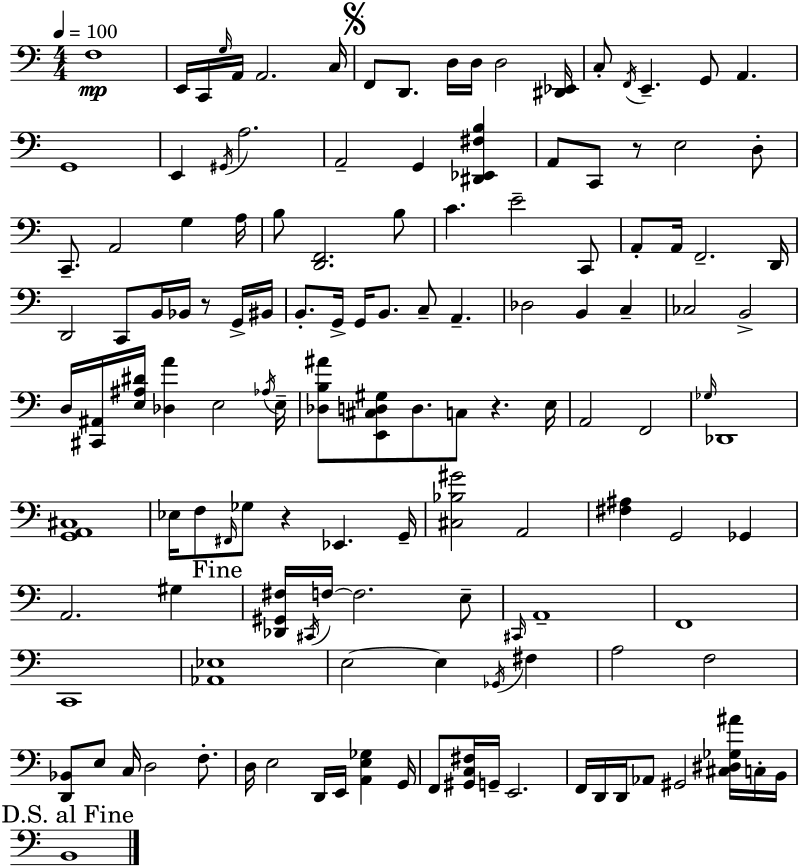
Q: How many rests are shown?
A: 4